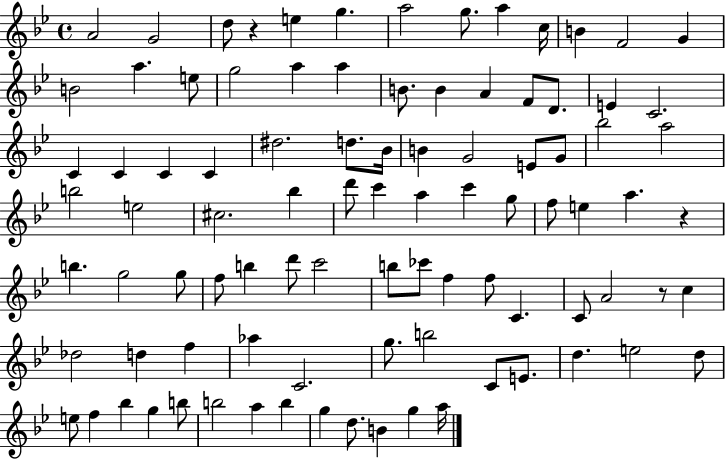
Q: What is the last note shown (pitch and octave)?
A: A5